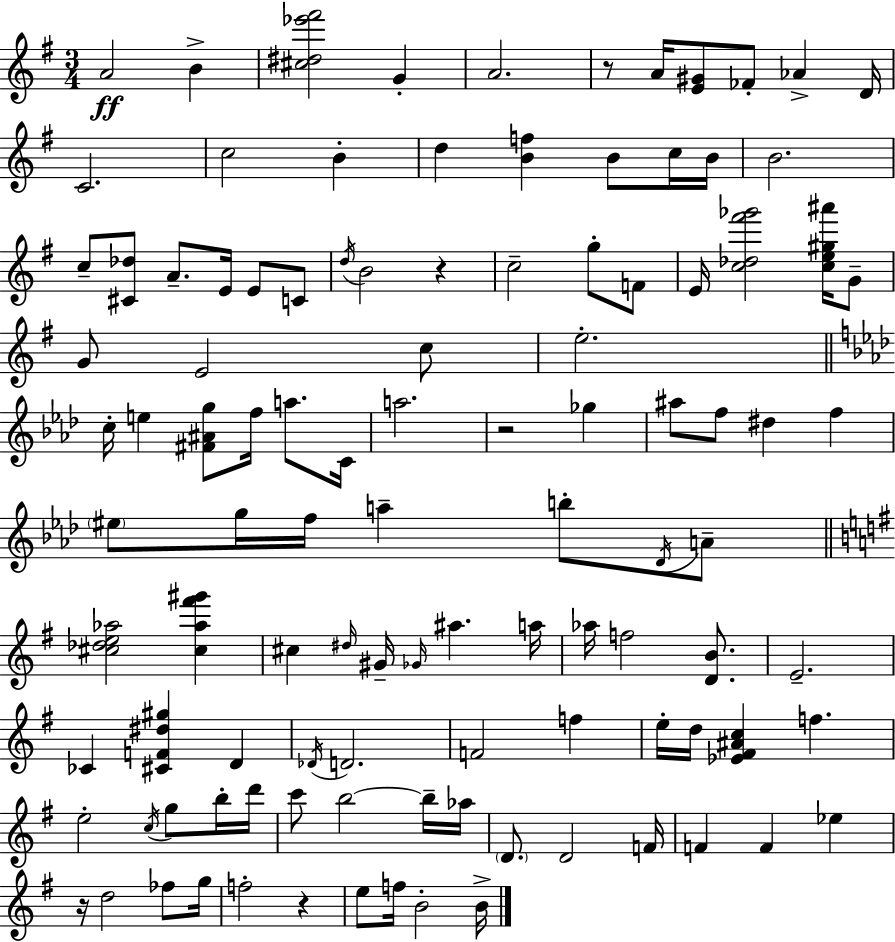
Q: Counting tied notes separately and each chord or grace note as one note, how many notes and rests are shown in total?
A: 108